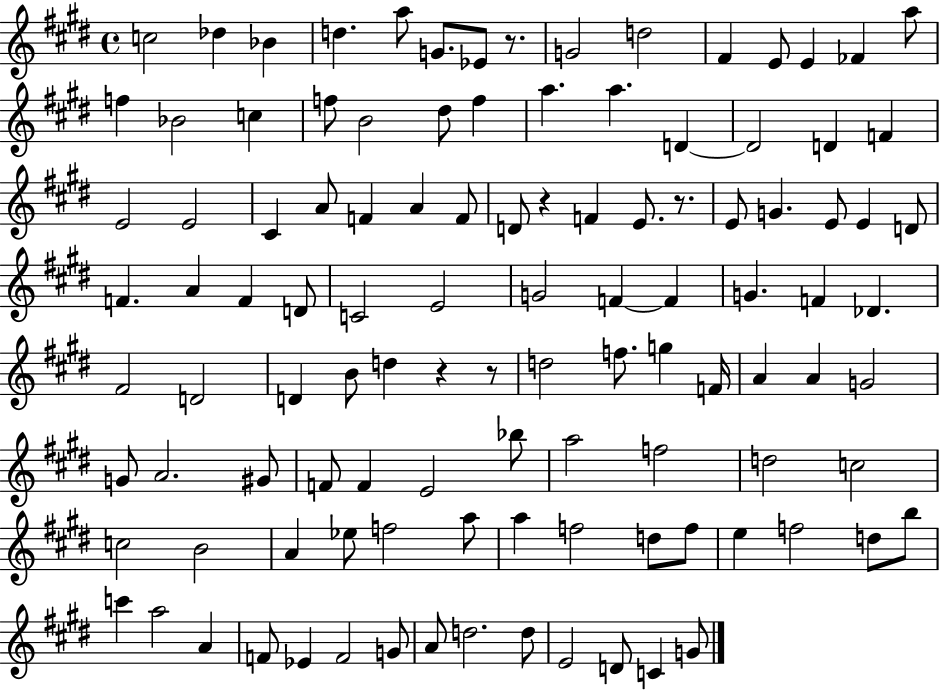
{
  \clef treble
  \time 4/4
  \defaultTimeSignature
  \key e \major
  c''2 des''4 bes'4 | d''4. a''8 g'8. ees'8 r8. | g'2 d''2 | fis'4 e'8 e'4 fes'4 a''8 | \break f''4 bes'2 c''4 | f''8 b'2 dis''8 f''4 | a''4. a''4. d'4~ | d'2 d'4 f'4 | \break e'2 e'2 | cis'4 a'8 f'4 a'4 f'8 | d'8 r4 f'4 e'8. r8. | e'8 g'4. e'8 e'4 d'8 | \break f'4. a'4 f'4 d'8 | c'2 e'2 | g'2 f'4~ f'4 | g'4. f'4 des'4. | \break fis'2 d'2 | d'4 b'8 d''4 r4 r8 | d''2 f''8. g''4 f'16 | a'4 a'4 g'2 | \break g'8 a'2. gis'8 | f'8 f'4 e'2 bes''8 | a''2 f''2 | d''2 c''2 | \break c''2 b'2 | a'4 ees''8 f''2 a''8 | a''4 f''2 d''8 f''8 | e''4 f''2 d''8 b''8 | \break c'''4 a''2 a'4 | f'8 ees'4 f'2 g'8 | a'8 d''2. d''8 | e'2 d'8 c'4 g'8 | \break \bar "|."
}